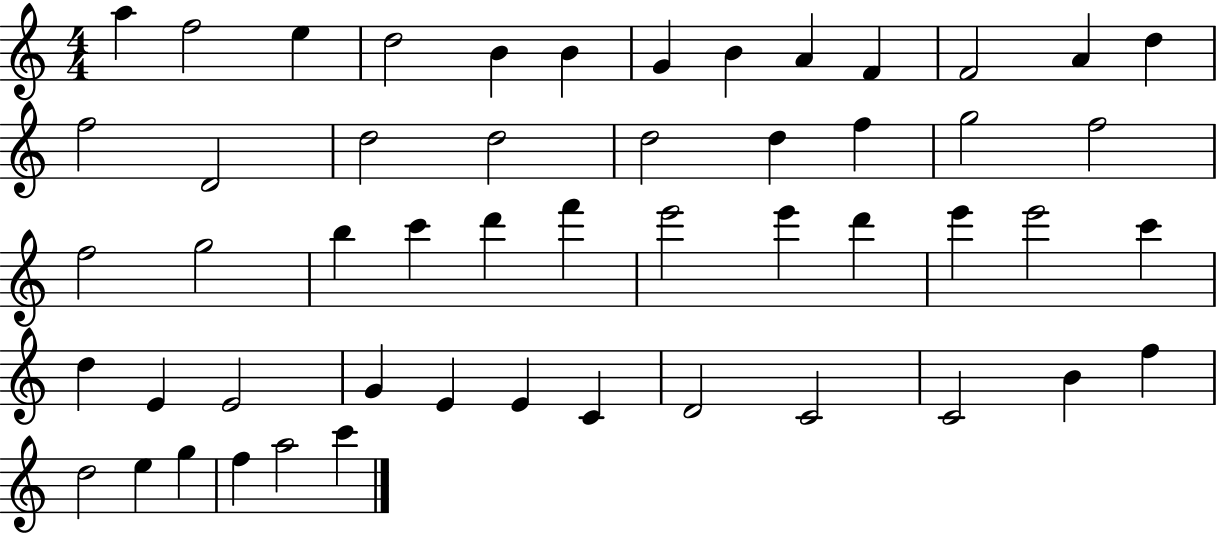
X:1
T:
M:4/4
L:1/8
K:C
a2 f4 e2 | d4 B2 B2 | G2 B2 A2 F2 | F4 A2 d2 |
f4 D4 | d4 d4 | d4 d2 f2 | g4 f4 |
f4 g4 | b2 c'2 d'2 f'2 | e'4 e'2 d'2 | e'2 e'4 c'2 |
d2 E2 E4 | G2 E2 E2 C2 | D4 C4 | C4 B2 f2 |
d4 e2 g2 | f2 a4 c'2 |]